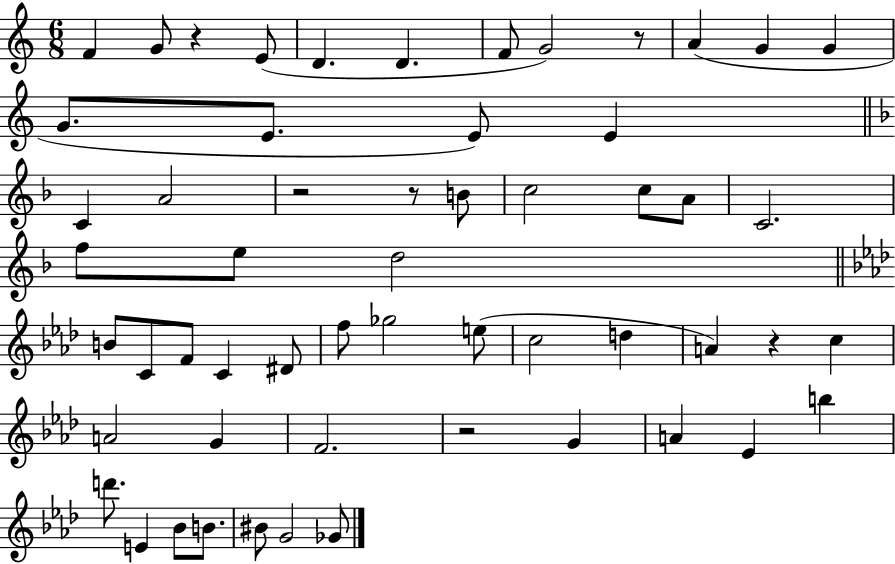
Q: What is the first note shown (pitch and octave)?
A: F4